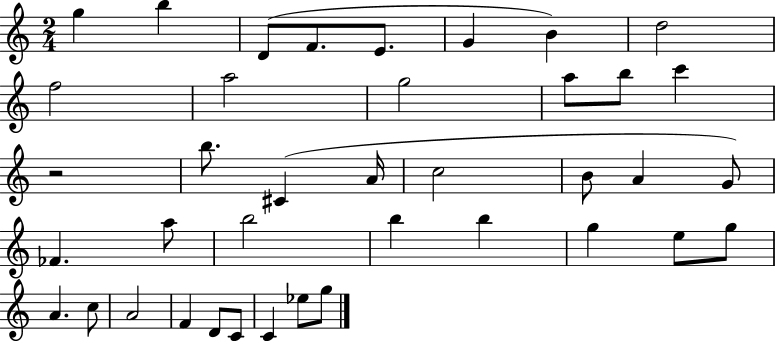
G5/q B5/q D4/e F4/e. E4/e. G4/q B4/q D5/h F5/h A5/h G5/h A5/e B5/e C6/q R/h B5/e. C#4/q A4/s C5/h B4/e A4/q G4/e Fb4/q. A5/e B5/h B5/q B5/q G5/q E5/e G5/e A4/q. C5/e A4/h F4/q D4/e C4/e C4/q Eb5/e G5/e